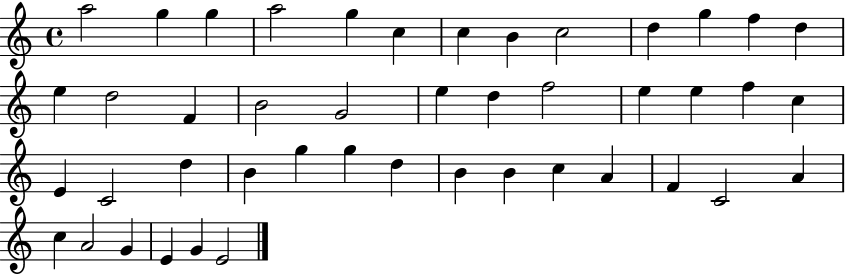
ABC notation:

X:1
T:
M:C
L:1/8
K:C
a4 g2 g2 | a4 g2 c2 | c2 B2 c4 | d2 g2 f2 d2 |
e2 d4 F2 | B4 G4 | e2 d2 f4 | e2 e2 f2 c2 |
E2 C4 d2 | B2 g2 g2 d2 | B2 B2 c2 A2 | F2 C4 A2 |
c2 A4 G2 | E2 G2 E4 |]